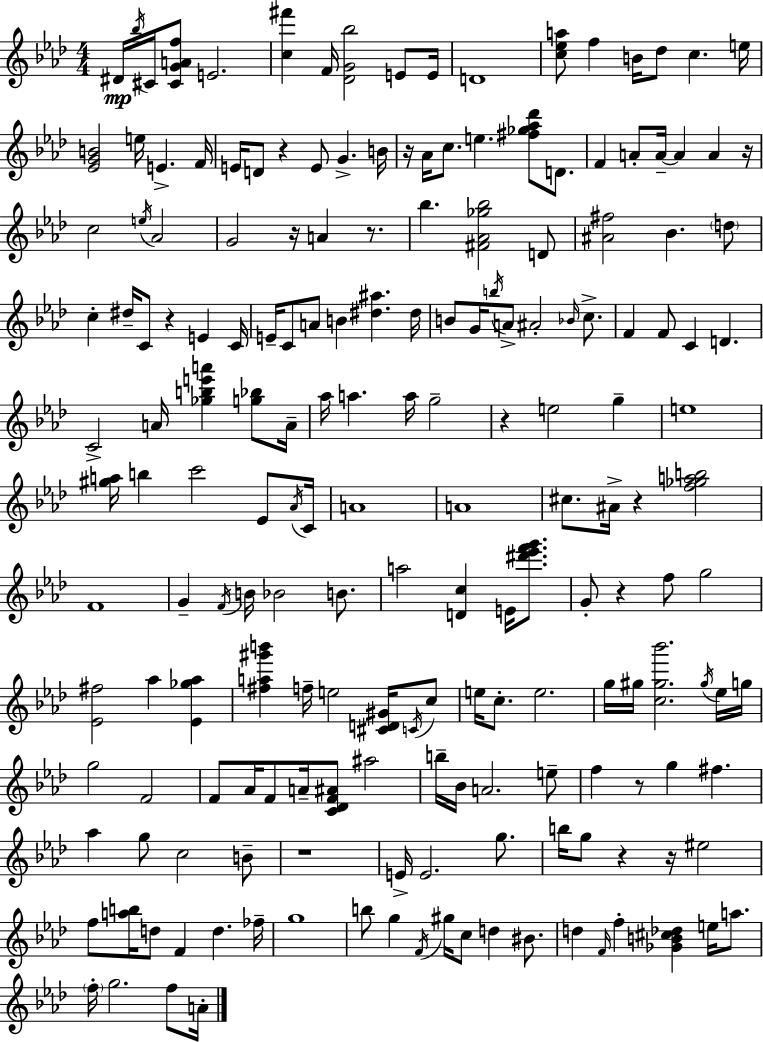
D#4/s {Bb5/s} C#4/s [C#4,G4,A4,F5]/e E4/h. [C5,F#6]/q F4/s [Db4,G4,Bb5]/h E4/e E4/s D4/w [C5,Eb5,A5]/e F5/q B4/s Db5/e C5/q. E5/s [Eb4,G4,B4]/h E5/s E4/q. F4/s E4/s D4/e R/q E4/e G4/q. B4/s R/s Ab4/s C5/e. E5/q. [F#5,Gb5,Ab5,Db6]/e D4/e. F4/q A4/e A4/s A4/q A4/q R/s C5/h {E5/s} Ab4/h G4/h R/s A4/q R/e. Bb5/q. [F#4,Ab4,Gb5,Bb5]/h D4/e [A#4,F#5]/h Bb4/q. D5/e C5/q D#5/s C4/e R/q E4/q C4/s E4/s C4/e A4/e B4/q [D#5,A#5]/q. D#5/s B4/e G4/s {B5/s} A4/e A#4/h {Bb4/s} C5/e. F4/q F4/e C4/q D4/q. C4/h A4/s [Gb5,B5,E6,A6]/q [G5,Bb5]/e A4/s Ab5/s A5/q. A5/s G5/h R/q E5/h G5/q E5/w [G#5,A5]/s B5/q C6/h Eb4/e {Ab4/s} C4/s A4/w A4/w C#5/e. A#4/s R/q [F5,Gb5,A5,B5]/h F4/w G4/q {F4/s} B4/s Bb4/h B4/e. A5/h [D4,C5]/q E4/s [D#6,Eb6,F6,G6]/e. G4/e R/q F5/e G5/h [Eb4,F#5]/h Ab5/q [Eb4,Gb5,Ab5]/q [F#5,A5,G#6,B6]/q F5/s E5/h [C#4,D4,G#4]/s {C4/s} C5/e E5/s C5/e. E5/h. G5/s G#5/s [C5,G#5,Bb6]/h. {G#5/s} Eb5/s G5/s G5/h F4/h F4/e Ab4/s F4/e A4/s [C4,Db4,F4,A#4]/e A#5/h B5/s Bb4/s A4/h. E5/e F5/q R/e G5/q F#5/q. Ab5/q G5/e C5/h B4/e R/w E4/s E4/h. G5/e. B5/s G5/e R/q R/s E#5/h F5/e [A5,B5]/s D5/e F4/q D5/q. Fb5/s G5/w B5/e G5/q {F4/s} G#5/s C5/e D5/q B#4/e. D5/q {F4/s} F5/q [Gb4,B4,C#5,Db5]/q E5/s A5/e. F5/s G5/h. F5/e A4/s